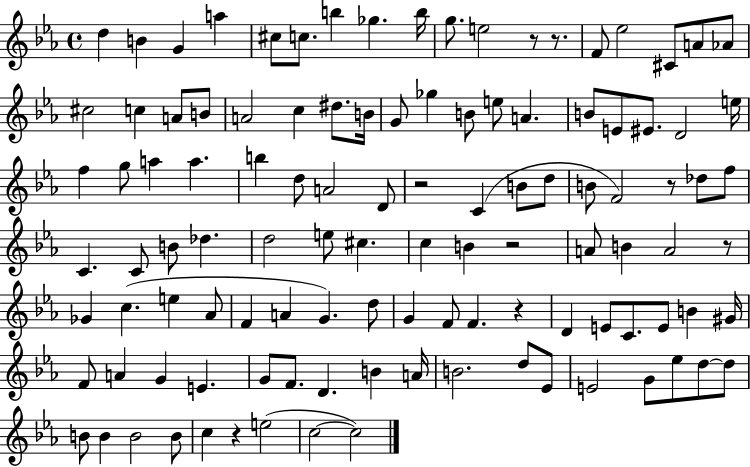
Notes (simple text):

D5/q B4/q G4/q A5/q C#5/e C5/e. B5/q Gb5/q. B5/s G5/e. E5/h R/e R/e. F4/e Eb5/h C#4/e A4/e Ab4/e C#5/h C5/q A4/e B4/e A4/h C5/q D#5/e. B4/s G4/e Gb5/q B4/e E5/e A4/q. B4/e E4/e E#4/e. D4/h E5/s F5/q G5/e A5/q A5/q. B5/q D5/e A4/h D4/e R/h C4/q B4/e D5/e B4/e F4/h R/e Db5/e F5/e C4/q. C4/e B4/e Db5/q. D5/h E5/e C#5/q. C5/q B4/q R/h A4/e B4/q A4/h R/e Gb4/q C5/q. E5/q Ab4/e F4/q A4/q G4/q. D5/e G4/q F4/e F4/q. R/q D4/q E4/e C4/e. E4/e B4/q G#4/s F4/e A4/q G4/q E4/q. G4/e F4/e. D4/q. B4/q A4/s B4/h. D5/e Eb4/e E4/h G4/e Eb5/e D5/e D5/e B4/e B4/q B4/h B4/e C5/q R/q E5/h C5/h C5/h